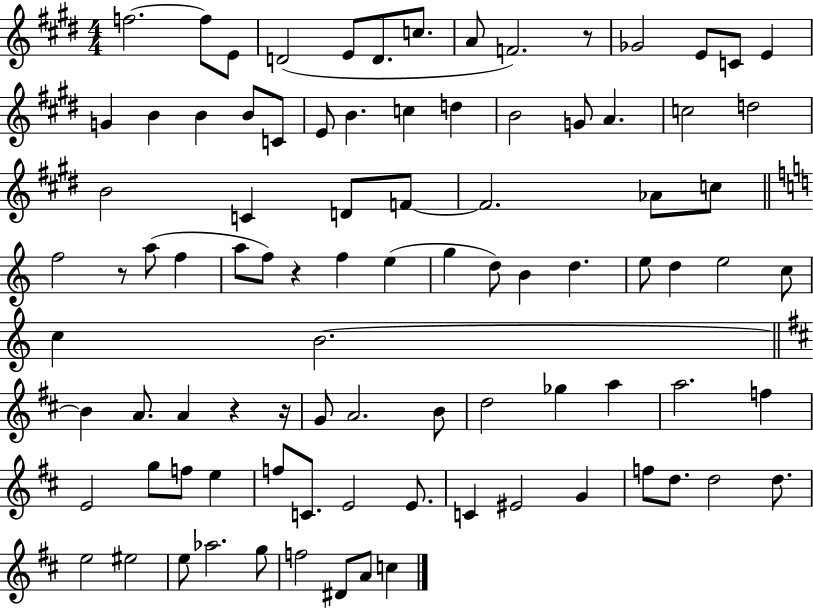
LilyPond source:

{
  \clef treble
  \numericTimeSignature
  \time 4/4
  \key e \major
  f''2.~ f''8 e'8 | d'2( e'8 d'8. c''8. | a'8 f'2.) r8 | ges'2 e'8 c'8 e'4 | \break g'4 b'4 b'4 b'8 c'8 | e'8 b'4. c''4 d''4 | b'2 g'8 a'4. | c''2 d''2 | \break b'2 c'4 d'8 f'8~ | f'2. aes'8 c''8 | \bar "||" \break \key c \major f''2 r8 a''8( f''4 | a''8 f''8) r4 f''4 e''4( | g''4 d''8) b'4 d''4. | e''8 d''4 e''2 c''8 | \break c''4 b'2.~ | \bar "||" \break \key d \major b'4 a'8. a'4 r4 r16 | g'8 a'2. b'8 | d''2 ges''4 a''4 | a''2. f''4 | \break e'2 g''8 f''8 e''4 | f''8 c'8. e'2 e'8. | c'4 eis'2 g'4 | f''8 d''8. d''2 d''8. | \break e''2 eis''2 | e''8 aes''2. g''8 | f''2 dis'8 a'8 c''4 | \bar "|."
}